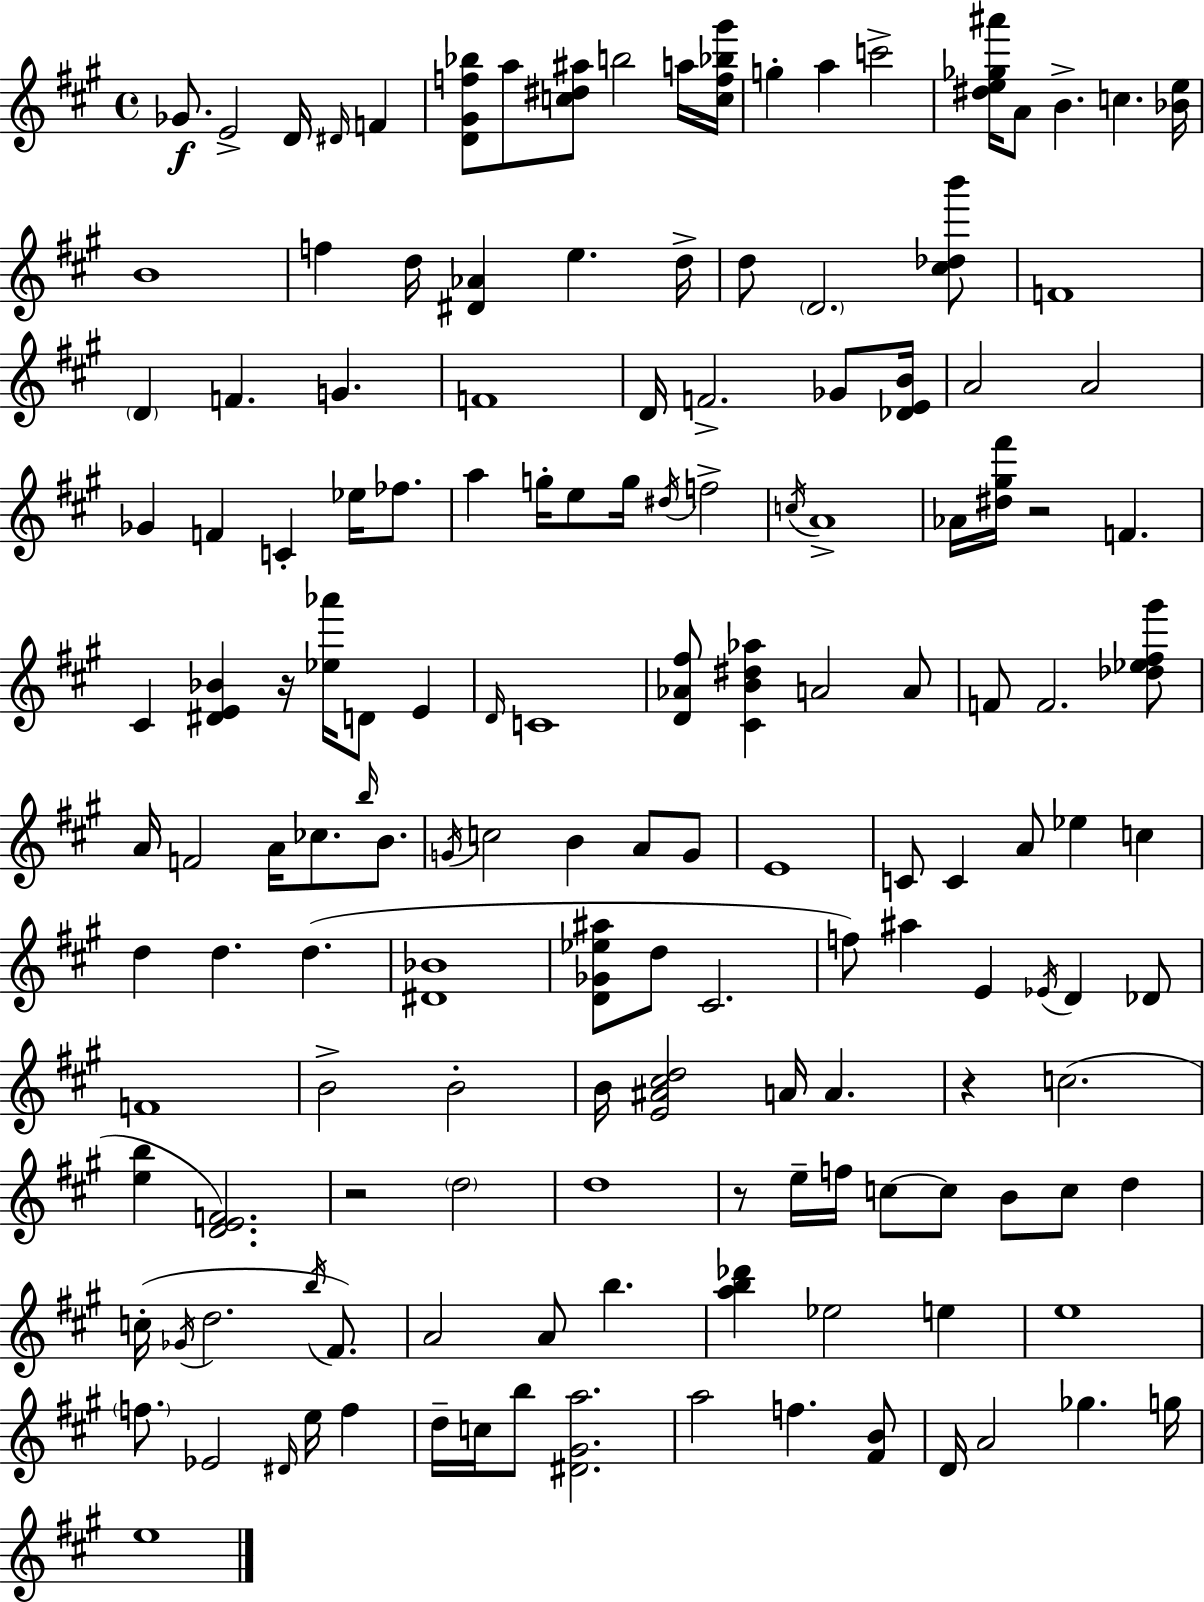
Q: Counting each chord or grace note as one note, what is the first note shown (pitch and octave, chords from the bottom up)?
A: Gb4